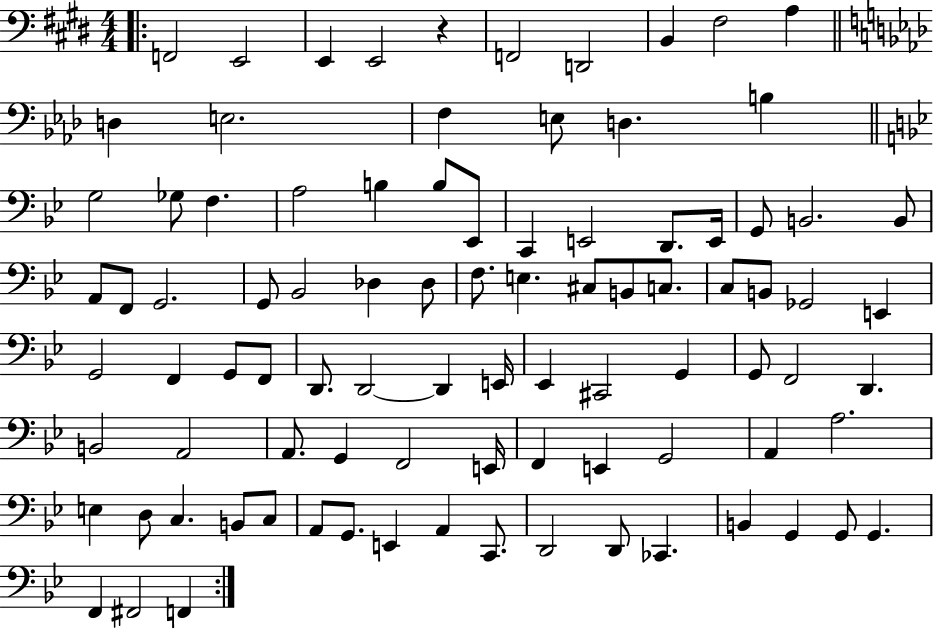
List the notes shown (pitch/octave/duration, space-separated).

F2/h E2/h E2/q E2/h R/q F2/h D2/h B2/q F#3/h A3/q D3/q E3/h. F3/q E3/e D3/q. B3/q G3/h Gb3/e F3/q. A3/h B3/q B3/e Eb2/e C2/q E2/h D2/e. E2/s G2/e B2/h. B2/e A2/e F2/e G2/h. G2/e Bb2/h Db3/q Db3/e F3/e. E3/q. C#3/e B2/e C3/e. C3/e B2/e Gb2/h E2/q G2/h F2/q G2/e F2/e D2/e. D2/h D2/q E2/s Eb2/q C#2/h G2/q G2/e F2/h D2/q. B2/h A2/h A2/e. G2/q F2/h E2/s F2/q E2/q G2/h A2/q A3/h. E3/q D3/e C3/q. B2/e C3/e A2/e G2/e. E2/q A2/q C2/e. D2/h D2/e Cb2/q. B2/q G2/q G2/e G2/q. F2/q F#2/h F2/q